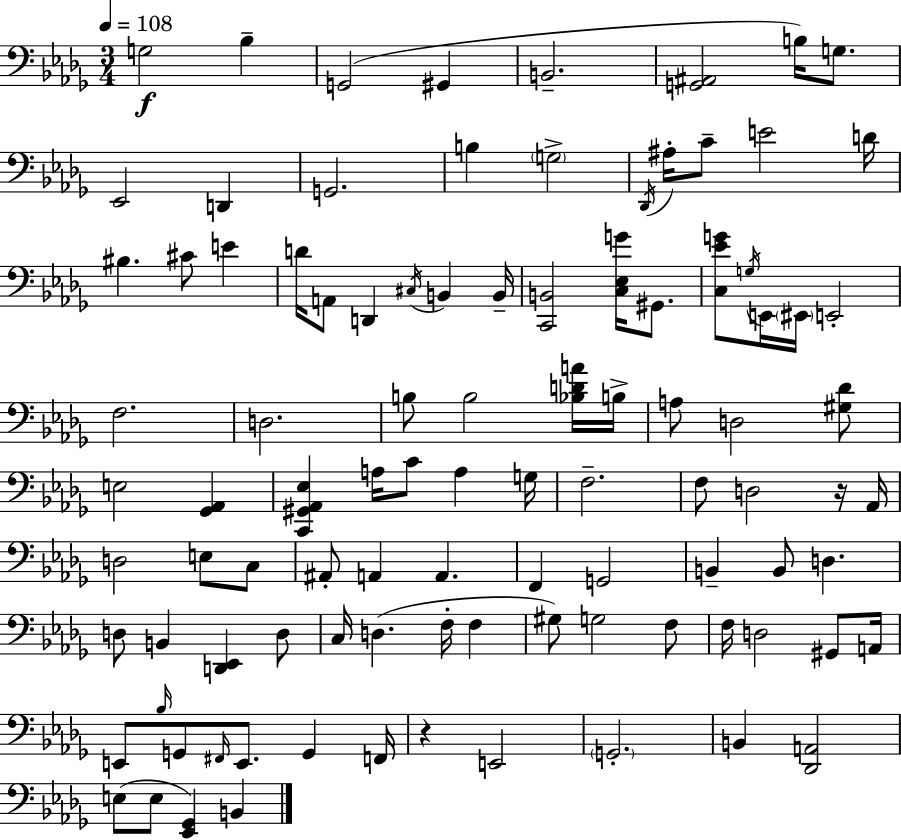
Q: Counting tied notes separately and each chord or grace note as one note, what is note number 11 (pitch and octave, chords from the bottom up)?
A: G2